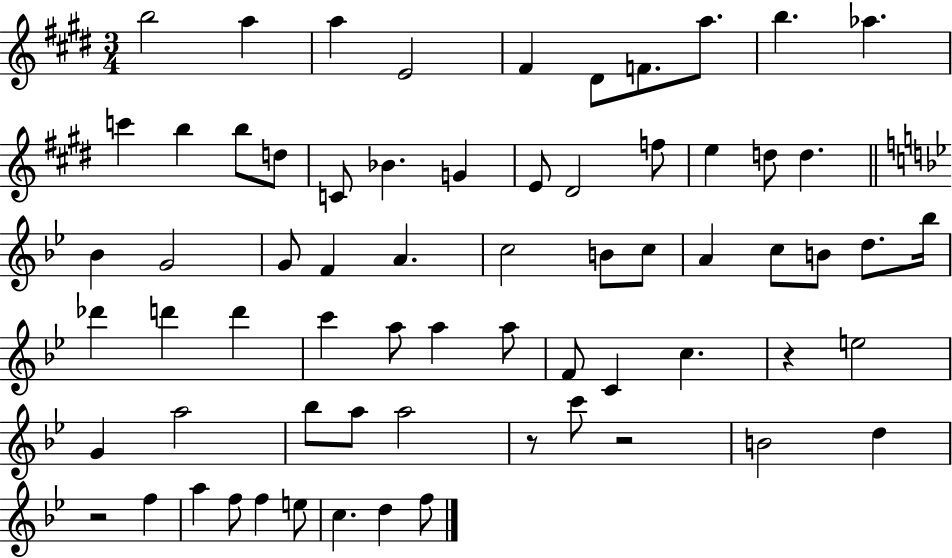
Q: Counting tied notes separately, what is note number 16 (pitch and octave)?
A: Bb4